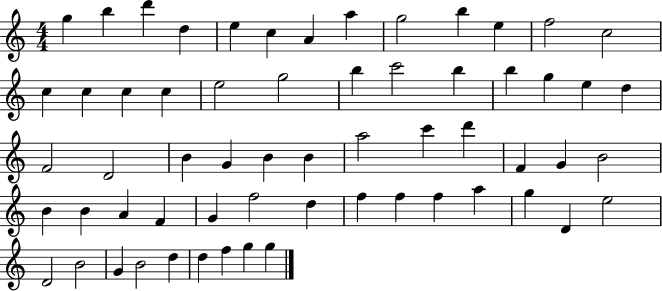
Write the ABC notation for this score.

X:1
T:
M:4/4
L:1/8
K:C
g2 b2 d'2 d2 | e2 c2 A2 a2 | g4 b2 e2 | f4 c4 |
c2 c2 c2 c2 | e4 g4 | b2 c'4 b2 | b2 g2 e2 d2 |
F4 D4 | B2 G2 B2 B2 | a4 c'2 d'2 | F2 G2 B4 |
B2 B2 A2 F2 | G2 f4 d2 | f2 f2 f2 a2 | g2 D2 e4 |
D4 B4 | G2 B4 d2 | d2 f2 g2 g2 |]